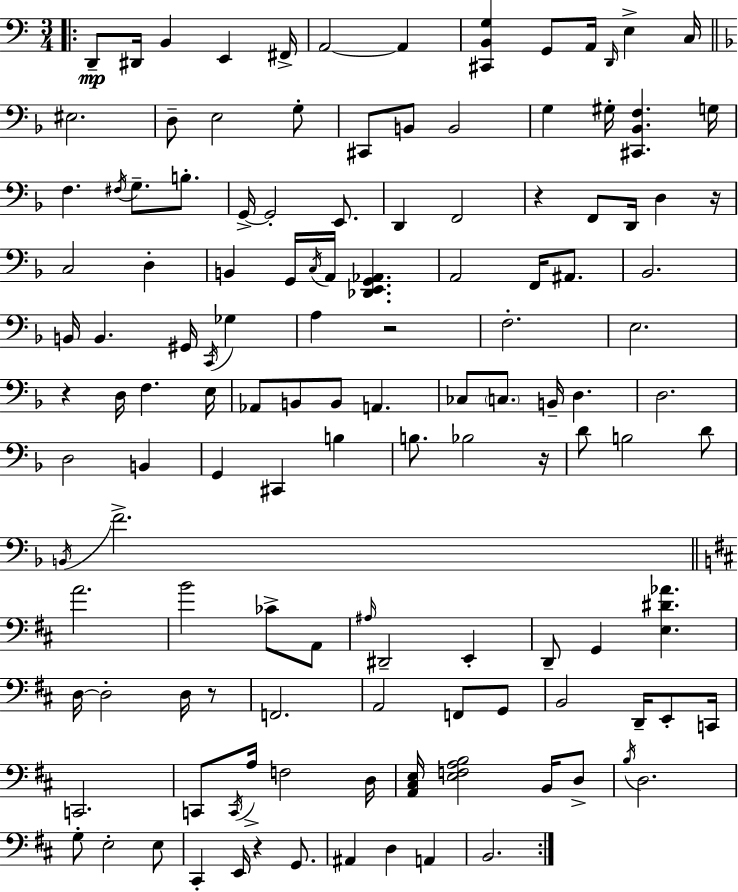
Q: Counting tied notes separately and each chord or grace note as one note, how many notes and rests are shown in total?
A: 129